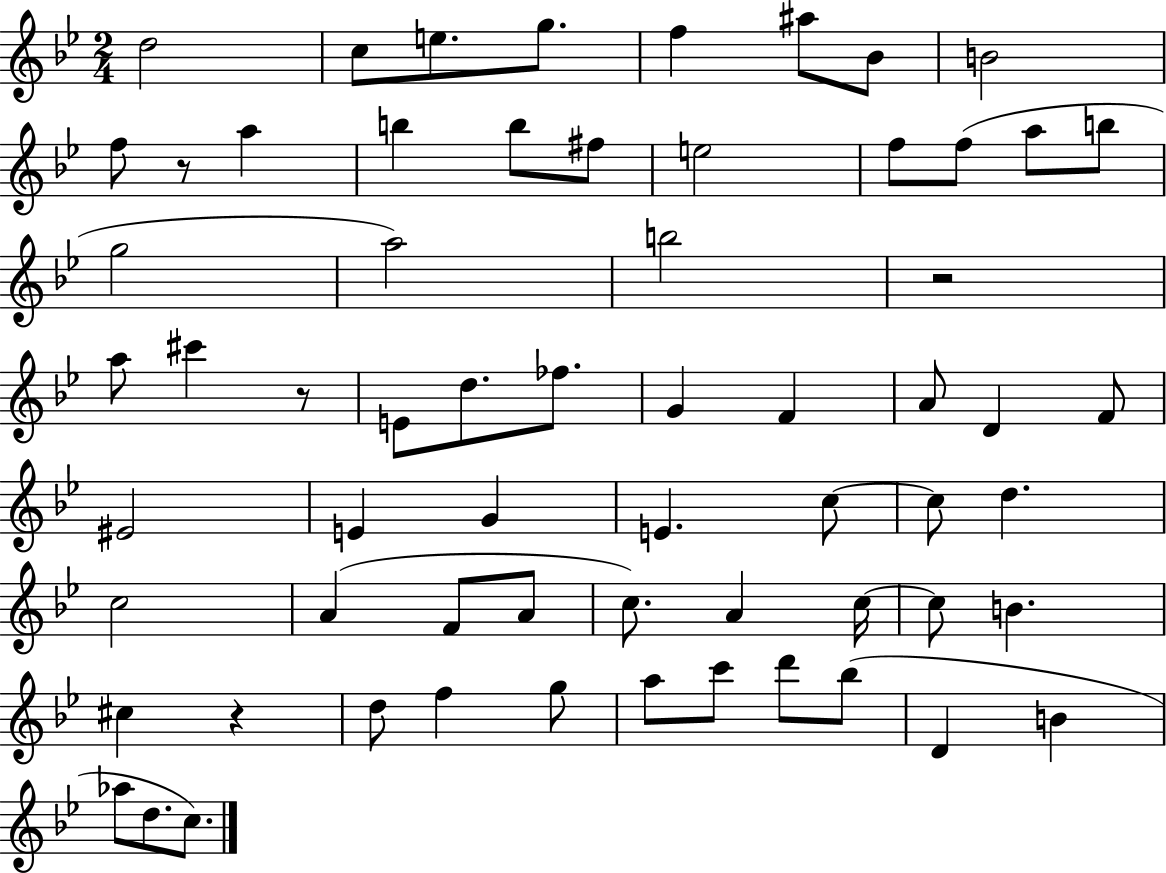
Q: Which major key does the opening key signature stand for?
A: Bb major